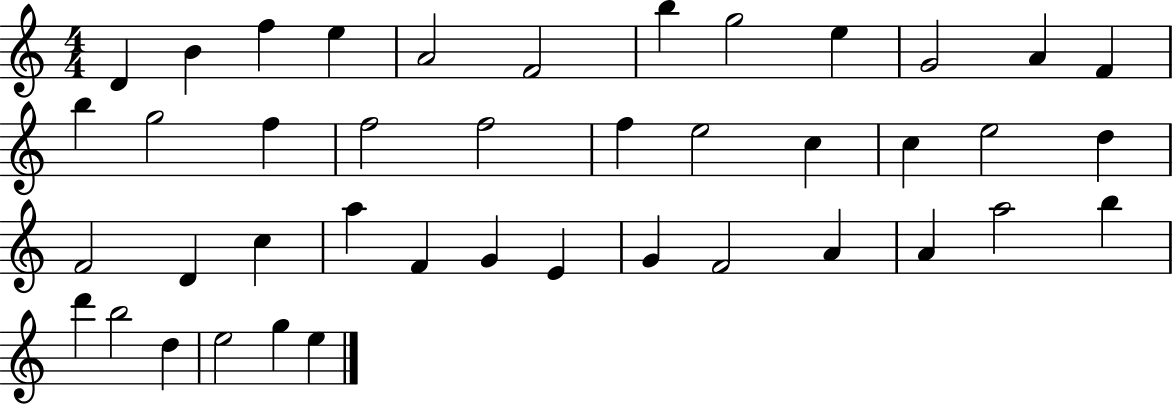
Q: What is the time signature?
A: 4/4